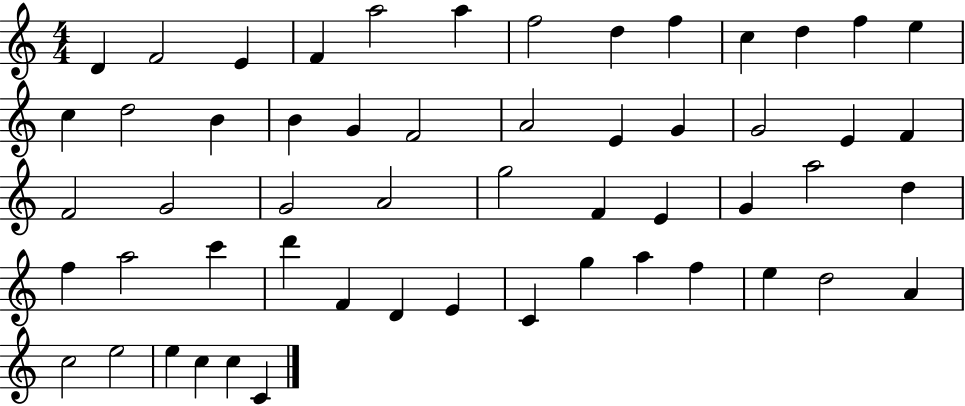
{
  \clef treble
  \numericTimeSignature
  \time 4/4
  \key c \major
  d'4 f'2 e'4 | f'4 a''2 a''4 | f''2 d''4 f''4 | c''4 d''4 f''4 e''4 | \break c''4 d''2 b'4 | b'4 g'4 f'2 | a'2 e'4 g'4 | g'2 e'4 f'4 | \break f'2 g'2 | g'2 a'2 | g''2 f'4 e'4 | g'4 a''2 d''4 | \break f''4 a''2 c'''4 | d'''4 f'4 d'4 e'4 | c'4 g''4 a''4 f''4 | e''4 d''2 a'4 | \break c''2 e''2 | e''4 c''4 c''4 c'4 | \bar "|."
}